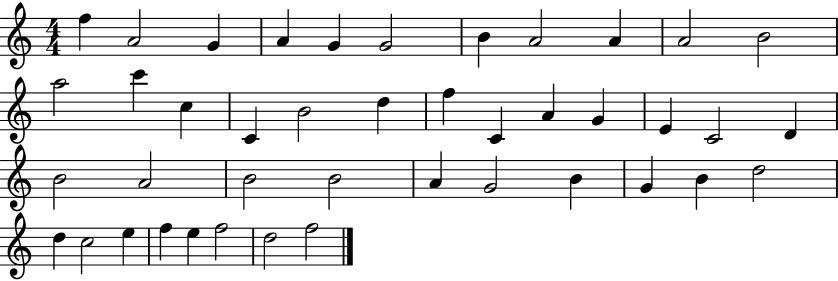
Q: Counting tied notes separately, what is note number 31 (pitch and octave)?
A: B4